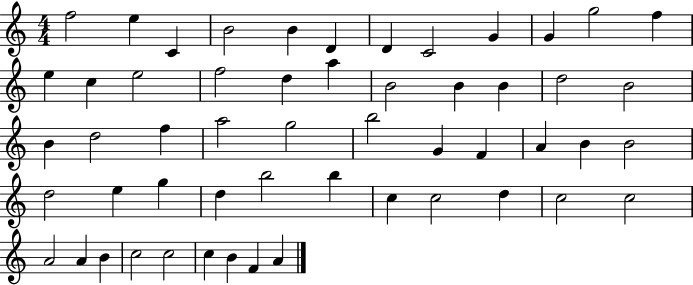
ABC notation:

X:1
T:
M:4/4
L:1/8
K:C
f4 e2 C2 | B4 B2 D2 | D2 C4 G2 | G2 g4 f2 |
e2 c2 e4 | f4 d2 a2 | B4 B2 B2 | d4 B4 |
B2 d4 f2 | a4 g4 | b4 G2 F2 | A2 B2 B4 |
d4 e2 g2 | d2 b4 b2 | c2 c4 d2 | c4 c4 |
A4 A2 B2 | c4 c4 | c2 B2 F2 A2 |]